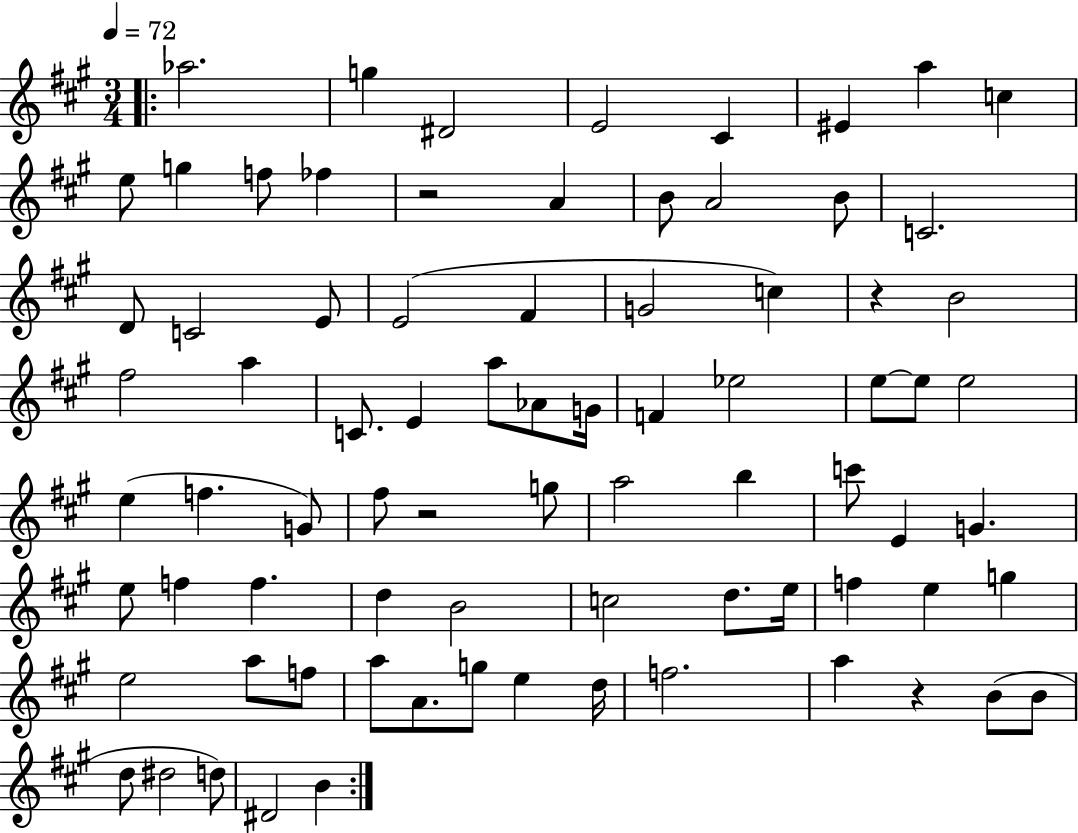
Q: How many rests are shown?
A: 4